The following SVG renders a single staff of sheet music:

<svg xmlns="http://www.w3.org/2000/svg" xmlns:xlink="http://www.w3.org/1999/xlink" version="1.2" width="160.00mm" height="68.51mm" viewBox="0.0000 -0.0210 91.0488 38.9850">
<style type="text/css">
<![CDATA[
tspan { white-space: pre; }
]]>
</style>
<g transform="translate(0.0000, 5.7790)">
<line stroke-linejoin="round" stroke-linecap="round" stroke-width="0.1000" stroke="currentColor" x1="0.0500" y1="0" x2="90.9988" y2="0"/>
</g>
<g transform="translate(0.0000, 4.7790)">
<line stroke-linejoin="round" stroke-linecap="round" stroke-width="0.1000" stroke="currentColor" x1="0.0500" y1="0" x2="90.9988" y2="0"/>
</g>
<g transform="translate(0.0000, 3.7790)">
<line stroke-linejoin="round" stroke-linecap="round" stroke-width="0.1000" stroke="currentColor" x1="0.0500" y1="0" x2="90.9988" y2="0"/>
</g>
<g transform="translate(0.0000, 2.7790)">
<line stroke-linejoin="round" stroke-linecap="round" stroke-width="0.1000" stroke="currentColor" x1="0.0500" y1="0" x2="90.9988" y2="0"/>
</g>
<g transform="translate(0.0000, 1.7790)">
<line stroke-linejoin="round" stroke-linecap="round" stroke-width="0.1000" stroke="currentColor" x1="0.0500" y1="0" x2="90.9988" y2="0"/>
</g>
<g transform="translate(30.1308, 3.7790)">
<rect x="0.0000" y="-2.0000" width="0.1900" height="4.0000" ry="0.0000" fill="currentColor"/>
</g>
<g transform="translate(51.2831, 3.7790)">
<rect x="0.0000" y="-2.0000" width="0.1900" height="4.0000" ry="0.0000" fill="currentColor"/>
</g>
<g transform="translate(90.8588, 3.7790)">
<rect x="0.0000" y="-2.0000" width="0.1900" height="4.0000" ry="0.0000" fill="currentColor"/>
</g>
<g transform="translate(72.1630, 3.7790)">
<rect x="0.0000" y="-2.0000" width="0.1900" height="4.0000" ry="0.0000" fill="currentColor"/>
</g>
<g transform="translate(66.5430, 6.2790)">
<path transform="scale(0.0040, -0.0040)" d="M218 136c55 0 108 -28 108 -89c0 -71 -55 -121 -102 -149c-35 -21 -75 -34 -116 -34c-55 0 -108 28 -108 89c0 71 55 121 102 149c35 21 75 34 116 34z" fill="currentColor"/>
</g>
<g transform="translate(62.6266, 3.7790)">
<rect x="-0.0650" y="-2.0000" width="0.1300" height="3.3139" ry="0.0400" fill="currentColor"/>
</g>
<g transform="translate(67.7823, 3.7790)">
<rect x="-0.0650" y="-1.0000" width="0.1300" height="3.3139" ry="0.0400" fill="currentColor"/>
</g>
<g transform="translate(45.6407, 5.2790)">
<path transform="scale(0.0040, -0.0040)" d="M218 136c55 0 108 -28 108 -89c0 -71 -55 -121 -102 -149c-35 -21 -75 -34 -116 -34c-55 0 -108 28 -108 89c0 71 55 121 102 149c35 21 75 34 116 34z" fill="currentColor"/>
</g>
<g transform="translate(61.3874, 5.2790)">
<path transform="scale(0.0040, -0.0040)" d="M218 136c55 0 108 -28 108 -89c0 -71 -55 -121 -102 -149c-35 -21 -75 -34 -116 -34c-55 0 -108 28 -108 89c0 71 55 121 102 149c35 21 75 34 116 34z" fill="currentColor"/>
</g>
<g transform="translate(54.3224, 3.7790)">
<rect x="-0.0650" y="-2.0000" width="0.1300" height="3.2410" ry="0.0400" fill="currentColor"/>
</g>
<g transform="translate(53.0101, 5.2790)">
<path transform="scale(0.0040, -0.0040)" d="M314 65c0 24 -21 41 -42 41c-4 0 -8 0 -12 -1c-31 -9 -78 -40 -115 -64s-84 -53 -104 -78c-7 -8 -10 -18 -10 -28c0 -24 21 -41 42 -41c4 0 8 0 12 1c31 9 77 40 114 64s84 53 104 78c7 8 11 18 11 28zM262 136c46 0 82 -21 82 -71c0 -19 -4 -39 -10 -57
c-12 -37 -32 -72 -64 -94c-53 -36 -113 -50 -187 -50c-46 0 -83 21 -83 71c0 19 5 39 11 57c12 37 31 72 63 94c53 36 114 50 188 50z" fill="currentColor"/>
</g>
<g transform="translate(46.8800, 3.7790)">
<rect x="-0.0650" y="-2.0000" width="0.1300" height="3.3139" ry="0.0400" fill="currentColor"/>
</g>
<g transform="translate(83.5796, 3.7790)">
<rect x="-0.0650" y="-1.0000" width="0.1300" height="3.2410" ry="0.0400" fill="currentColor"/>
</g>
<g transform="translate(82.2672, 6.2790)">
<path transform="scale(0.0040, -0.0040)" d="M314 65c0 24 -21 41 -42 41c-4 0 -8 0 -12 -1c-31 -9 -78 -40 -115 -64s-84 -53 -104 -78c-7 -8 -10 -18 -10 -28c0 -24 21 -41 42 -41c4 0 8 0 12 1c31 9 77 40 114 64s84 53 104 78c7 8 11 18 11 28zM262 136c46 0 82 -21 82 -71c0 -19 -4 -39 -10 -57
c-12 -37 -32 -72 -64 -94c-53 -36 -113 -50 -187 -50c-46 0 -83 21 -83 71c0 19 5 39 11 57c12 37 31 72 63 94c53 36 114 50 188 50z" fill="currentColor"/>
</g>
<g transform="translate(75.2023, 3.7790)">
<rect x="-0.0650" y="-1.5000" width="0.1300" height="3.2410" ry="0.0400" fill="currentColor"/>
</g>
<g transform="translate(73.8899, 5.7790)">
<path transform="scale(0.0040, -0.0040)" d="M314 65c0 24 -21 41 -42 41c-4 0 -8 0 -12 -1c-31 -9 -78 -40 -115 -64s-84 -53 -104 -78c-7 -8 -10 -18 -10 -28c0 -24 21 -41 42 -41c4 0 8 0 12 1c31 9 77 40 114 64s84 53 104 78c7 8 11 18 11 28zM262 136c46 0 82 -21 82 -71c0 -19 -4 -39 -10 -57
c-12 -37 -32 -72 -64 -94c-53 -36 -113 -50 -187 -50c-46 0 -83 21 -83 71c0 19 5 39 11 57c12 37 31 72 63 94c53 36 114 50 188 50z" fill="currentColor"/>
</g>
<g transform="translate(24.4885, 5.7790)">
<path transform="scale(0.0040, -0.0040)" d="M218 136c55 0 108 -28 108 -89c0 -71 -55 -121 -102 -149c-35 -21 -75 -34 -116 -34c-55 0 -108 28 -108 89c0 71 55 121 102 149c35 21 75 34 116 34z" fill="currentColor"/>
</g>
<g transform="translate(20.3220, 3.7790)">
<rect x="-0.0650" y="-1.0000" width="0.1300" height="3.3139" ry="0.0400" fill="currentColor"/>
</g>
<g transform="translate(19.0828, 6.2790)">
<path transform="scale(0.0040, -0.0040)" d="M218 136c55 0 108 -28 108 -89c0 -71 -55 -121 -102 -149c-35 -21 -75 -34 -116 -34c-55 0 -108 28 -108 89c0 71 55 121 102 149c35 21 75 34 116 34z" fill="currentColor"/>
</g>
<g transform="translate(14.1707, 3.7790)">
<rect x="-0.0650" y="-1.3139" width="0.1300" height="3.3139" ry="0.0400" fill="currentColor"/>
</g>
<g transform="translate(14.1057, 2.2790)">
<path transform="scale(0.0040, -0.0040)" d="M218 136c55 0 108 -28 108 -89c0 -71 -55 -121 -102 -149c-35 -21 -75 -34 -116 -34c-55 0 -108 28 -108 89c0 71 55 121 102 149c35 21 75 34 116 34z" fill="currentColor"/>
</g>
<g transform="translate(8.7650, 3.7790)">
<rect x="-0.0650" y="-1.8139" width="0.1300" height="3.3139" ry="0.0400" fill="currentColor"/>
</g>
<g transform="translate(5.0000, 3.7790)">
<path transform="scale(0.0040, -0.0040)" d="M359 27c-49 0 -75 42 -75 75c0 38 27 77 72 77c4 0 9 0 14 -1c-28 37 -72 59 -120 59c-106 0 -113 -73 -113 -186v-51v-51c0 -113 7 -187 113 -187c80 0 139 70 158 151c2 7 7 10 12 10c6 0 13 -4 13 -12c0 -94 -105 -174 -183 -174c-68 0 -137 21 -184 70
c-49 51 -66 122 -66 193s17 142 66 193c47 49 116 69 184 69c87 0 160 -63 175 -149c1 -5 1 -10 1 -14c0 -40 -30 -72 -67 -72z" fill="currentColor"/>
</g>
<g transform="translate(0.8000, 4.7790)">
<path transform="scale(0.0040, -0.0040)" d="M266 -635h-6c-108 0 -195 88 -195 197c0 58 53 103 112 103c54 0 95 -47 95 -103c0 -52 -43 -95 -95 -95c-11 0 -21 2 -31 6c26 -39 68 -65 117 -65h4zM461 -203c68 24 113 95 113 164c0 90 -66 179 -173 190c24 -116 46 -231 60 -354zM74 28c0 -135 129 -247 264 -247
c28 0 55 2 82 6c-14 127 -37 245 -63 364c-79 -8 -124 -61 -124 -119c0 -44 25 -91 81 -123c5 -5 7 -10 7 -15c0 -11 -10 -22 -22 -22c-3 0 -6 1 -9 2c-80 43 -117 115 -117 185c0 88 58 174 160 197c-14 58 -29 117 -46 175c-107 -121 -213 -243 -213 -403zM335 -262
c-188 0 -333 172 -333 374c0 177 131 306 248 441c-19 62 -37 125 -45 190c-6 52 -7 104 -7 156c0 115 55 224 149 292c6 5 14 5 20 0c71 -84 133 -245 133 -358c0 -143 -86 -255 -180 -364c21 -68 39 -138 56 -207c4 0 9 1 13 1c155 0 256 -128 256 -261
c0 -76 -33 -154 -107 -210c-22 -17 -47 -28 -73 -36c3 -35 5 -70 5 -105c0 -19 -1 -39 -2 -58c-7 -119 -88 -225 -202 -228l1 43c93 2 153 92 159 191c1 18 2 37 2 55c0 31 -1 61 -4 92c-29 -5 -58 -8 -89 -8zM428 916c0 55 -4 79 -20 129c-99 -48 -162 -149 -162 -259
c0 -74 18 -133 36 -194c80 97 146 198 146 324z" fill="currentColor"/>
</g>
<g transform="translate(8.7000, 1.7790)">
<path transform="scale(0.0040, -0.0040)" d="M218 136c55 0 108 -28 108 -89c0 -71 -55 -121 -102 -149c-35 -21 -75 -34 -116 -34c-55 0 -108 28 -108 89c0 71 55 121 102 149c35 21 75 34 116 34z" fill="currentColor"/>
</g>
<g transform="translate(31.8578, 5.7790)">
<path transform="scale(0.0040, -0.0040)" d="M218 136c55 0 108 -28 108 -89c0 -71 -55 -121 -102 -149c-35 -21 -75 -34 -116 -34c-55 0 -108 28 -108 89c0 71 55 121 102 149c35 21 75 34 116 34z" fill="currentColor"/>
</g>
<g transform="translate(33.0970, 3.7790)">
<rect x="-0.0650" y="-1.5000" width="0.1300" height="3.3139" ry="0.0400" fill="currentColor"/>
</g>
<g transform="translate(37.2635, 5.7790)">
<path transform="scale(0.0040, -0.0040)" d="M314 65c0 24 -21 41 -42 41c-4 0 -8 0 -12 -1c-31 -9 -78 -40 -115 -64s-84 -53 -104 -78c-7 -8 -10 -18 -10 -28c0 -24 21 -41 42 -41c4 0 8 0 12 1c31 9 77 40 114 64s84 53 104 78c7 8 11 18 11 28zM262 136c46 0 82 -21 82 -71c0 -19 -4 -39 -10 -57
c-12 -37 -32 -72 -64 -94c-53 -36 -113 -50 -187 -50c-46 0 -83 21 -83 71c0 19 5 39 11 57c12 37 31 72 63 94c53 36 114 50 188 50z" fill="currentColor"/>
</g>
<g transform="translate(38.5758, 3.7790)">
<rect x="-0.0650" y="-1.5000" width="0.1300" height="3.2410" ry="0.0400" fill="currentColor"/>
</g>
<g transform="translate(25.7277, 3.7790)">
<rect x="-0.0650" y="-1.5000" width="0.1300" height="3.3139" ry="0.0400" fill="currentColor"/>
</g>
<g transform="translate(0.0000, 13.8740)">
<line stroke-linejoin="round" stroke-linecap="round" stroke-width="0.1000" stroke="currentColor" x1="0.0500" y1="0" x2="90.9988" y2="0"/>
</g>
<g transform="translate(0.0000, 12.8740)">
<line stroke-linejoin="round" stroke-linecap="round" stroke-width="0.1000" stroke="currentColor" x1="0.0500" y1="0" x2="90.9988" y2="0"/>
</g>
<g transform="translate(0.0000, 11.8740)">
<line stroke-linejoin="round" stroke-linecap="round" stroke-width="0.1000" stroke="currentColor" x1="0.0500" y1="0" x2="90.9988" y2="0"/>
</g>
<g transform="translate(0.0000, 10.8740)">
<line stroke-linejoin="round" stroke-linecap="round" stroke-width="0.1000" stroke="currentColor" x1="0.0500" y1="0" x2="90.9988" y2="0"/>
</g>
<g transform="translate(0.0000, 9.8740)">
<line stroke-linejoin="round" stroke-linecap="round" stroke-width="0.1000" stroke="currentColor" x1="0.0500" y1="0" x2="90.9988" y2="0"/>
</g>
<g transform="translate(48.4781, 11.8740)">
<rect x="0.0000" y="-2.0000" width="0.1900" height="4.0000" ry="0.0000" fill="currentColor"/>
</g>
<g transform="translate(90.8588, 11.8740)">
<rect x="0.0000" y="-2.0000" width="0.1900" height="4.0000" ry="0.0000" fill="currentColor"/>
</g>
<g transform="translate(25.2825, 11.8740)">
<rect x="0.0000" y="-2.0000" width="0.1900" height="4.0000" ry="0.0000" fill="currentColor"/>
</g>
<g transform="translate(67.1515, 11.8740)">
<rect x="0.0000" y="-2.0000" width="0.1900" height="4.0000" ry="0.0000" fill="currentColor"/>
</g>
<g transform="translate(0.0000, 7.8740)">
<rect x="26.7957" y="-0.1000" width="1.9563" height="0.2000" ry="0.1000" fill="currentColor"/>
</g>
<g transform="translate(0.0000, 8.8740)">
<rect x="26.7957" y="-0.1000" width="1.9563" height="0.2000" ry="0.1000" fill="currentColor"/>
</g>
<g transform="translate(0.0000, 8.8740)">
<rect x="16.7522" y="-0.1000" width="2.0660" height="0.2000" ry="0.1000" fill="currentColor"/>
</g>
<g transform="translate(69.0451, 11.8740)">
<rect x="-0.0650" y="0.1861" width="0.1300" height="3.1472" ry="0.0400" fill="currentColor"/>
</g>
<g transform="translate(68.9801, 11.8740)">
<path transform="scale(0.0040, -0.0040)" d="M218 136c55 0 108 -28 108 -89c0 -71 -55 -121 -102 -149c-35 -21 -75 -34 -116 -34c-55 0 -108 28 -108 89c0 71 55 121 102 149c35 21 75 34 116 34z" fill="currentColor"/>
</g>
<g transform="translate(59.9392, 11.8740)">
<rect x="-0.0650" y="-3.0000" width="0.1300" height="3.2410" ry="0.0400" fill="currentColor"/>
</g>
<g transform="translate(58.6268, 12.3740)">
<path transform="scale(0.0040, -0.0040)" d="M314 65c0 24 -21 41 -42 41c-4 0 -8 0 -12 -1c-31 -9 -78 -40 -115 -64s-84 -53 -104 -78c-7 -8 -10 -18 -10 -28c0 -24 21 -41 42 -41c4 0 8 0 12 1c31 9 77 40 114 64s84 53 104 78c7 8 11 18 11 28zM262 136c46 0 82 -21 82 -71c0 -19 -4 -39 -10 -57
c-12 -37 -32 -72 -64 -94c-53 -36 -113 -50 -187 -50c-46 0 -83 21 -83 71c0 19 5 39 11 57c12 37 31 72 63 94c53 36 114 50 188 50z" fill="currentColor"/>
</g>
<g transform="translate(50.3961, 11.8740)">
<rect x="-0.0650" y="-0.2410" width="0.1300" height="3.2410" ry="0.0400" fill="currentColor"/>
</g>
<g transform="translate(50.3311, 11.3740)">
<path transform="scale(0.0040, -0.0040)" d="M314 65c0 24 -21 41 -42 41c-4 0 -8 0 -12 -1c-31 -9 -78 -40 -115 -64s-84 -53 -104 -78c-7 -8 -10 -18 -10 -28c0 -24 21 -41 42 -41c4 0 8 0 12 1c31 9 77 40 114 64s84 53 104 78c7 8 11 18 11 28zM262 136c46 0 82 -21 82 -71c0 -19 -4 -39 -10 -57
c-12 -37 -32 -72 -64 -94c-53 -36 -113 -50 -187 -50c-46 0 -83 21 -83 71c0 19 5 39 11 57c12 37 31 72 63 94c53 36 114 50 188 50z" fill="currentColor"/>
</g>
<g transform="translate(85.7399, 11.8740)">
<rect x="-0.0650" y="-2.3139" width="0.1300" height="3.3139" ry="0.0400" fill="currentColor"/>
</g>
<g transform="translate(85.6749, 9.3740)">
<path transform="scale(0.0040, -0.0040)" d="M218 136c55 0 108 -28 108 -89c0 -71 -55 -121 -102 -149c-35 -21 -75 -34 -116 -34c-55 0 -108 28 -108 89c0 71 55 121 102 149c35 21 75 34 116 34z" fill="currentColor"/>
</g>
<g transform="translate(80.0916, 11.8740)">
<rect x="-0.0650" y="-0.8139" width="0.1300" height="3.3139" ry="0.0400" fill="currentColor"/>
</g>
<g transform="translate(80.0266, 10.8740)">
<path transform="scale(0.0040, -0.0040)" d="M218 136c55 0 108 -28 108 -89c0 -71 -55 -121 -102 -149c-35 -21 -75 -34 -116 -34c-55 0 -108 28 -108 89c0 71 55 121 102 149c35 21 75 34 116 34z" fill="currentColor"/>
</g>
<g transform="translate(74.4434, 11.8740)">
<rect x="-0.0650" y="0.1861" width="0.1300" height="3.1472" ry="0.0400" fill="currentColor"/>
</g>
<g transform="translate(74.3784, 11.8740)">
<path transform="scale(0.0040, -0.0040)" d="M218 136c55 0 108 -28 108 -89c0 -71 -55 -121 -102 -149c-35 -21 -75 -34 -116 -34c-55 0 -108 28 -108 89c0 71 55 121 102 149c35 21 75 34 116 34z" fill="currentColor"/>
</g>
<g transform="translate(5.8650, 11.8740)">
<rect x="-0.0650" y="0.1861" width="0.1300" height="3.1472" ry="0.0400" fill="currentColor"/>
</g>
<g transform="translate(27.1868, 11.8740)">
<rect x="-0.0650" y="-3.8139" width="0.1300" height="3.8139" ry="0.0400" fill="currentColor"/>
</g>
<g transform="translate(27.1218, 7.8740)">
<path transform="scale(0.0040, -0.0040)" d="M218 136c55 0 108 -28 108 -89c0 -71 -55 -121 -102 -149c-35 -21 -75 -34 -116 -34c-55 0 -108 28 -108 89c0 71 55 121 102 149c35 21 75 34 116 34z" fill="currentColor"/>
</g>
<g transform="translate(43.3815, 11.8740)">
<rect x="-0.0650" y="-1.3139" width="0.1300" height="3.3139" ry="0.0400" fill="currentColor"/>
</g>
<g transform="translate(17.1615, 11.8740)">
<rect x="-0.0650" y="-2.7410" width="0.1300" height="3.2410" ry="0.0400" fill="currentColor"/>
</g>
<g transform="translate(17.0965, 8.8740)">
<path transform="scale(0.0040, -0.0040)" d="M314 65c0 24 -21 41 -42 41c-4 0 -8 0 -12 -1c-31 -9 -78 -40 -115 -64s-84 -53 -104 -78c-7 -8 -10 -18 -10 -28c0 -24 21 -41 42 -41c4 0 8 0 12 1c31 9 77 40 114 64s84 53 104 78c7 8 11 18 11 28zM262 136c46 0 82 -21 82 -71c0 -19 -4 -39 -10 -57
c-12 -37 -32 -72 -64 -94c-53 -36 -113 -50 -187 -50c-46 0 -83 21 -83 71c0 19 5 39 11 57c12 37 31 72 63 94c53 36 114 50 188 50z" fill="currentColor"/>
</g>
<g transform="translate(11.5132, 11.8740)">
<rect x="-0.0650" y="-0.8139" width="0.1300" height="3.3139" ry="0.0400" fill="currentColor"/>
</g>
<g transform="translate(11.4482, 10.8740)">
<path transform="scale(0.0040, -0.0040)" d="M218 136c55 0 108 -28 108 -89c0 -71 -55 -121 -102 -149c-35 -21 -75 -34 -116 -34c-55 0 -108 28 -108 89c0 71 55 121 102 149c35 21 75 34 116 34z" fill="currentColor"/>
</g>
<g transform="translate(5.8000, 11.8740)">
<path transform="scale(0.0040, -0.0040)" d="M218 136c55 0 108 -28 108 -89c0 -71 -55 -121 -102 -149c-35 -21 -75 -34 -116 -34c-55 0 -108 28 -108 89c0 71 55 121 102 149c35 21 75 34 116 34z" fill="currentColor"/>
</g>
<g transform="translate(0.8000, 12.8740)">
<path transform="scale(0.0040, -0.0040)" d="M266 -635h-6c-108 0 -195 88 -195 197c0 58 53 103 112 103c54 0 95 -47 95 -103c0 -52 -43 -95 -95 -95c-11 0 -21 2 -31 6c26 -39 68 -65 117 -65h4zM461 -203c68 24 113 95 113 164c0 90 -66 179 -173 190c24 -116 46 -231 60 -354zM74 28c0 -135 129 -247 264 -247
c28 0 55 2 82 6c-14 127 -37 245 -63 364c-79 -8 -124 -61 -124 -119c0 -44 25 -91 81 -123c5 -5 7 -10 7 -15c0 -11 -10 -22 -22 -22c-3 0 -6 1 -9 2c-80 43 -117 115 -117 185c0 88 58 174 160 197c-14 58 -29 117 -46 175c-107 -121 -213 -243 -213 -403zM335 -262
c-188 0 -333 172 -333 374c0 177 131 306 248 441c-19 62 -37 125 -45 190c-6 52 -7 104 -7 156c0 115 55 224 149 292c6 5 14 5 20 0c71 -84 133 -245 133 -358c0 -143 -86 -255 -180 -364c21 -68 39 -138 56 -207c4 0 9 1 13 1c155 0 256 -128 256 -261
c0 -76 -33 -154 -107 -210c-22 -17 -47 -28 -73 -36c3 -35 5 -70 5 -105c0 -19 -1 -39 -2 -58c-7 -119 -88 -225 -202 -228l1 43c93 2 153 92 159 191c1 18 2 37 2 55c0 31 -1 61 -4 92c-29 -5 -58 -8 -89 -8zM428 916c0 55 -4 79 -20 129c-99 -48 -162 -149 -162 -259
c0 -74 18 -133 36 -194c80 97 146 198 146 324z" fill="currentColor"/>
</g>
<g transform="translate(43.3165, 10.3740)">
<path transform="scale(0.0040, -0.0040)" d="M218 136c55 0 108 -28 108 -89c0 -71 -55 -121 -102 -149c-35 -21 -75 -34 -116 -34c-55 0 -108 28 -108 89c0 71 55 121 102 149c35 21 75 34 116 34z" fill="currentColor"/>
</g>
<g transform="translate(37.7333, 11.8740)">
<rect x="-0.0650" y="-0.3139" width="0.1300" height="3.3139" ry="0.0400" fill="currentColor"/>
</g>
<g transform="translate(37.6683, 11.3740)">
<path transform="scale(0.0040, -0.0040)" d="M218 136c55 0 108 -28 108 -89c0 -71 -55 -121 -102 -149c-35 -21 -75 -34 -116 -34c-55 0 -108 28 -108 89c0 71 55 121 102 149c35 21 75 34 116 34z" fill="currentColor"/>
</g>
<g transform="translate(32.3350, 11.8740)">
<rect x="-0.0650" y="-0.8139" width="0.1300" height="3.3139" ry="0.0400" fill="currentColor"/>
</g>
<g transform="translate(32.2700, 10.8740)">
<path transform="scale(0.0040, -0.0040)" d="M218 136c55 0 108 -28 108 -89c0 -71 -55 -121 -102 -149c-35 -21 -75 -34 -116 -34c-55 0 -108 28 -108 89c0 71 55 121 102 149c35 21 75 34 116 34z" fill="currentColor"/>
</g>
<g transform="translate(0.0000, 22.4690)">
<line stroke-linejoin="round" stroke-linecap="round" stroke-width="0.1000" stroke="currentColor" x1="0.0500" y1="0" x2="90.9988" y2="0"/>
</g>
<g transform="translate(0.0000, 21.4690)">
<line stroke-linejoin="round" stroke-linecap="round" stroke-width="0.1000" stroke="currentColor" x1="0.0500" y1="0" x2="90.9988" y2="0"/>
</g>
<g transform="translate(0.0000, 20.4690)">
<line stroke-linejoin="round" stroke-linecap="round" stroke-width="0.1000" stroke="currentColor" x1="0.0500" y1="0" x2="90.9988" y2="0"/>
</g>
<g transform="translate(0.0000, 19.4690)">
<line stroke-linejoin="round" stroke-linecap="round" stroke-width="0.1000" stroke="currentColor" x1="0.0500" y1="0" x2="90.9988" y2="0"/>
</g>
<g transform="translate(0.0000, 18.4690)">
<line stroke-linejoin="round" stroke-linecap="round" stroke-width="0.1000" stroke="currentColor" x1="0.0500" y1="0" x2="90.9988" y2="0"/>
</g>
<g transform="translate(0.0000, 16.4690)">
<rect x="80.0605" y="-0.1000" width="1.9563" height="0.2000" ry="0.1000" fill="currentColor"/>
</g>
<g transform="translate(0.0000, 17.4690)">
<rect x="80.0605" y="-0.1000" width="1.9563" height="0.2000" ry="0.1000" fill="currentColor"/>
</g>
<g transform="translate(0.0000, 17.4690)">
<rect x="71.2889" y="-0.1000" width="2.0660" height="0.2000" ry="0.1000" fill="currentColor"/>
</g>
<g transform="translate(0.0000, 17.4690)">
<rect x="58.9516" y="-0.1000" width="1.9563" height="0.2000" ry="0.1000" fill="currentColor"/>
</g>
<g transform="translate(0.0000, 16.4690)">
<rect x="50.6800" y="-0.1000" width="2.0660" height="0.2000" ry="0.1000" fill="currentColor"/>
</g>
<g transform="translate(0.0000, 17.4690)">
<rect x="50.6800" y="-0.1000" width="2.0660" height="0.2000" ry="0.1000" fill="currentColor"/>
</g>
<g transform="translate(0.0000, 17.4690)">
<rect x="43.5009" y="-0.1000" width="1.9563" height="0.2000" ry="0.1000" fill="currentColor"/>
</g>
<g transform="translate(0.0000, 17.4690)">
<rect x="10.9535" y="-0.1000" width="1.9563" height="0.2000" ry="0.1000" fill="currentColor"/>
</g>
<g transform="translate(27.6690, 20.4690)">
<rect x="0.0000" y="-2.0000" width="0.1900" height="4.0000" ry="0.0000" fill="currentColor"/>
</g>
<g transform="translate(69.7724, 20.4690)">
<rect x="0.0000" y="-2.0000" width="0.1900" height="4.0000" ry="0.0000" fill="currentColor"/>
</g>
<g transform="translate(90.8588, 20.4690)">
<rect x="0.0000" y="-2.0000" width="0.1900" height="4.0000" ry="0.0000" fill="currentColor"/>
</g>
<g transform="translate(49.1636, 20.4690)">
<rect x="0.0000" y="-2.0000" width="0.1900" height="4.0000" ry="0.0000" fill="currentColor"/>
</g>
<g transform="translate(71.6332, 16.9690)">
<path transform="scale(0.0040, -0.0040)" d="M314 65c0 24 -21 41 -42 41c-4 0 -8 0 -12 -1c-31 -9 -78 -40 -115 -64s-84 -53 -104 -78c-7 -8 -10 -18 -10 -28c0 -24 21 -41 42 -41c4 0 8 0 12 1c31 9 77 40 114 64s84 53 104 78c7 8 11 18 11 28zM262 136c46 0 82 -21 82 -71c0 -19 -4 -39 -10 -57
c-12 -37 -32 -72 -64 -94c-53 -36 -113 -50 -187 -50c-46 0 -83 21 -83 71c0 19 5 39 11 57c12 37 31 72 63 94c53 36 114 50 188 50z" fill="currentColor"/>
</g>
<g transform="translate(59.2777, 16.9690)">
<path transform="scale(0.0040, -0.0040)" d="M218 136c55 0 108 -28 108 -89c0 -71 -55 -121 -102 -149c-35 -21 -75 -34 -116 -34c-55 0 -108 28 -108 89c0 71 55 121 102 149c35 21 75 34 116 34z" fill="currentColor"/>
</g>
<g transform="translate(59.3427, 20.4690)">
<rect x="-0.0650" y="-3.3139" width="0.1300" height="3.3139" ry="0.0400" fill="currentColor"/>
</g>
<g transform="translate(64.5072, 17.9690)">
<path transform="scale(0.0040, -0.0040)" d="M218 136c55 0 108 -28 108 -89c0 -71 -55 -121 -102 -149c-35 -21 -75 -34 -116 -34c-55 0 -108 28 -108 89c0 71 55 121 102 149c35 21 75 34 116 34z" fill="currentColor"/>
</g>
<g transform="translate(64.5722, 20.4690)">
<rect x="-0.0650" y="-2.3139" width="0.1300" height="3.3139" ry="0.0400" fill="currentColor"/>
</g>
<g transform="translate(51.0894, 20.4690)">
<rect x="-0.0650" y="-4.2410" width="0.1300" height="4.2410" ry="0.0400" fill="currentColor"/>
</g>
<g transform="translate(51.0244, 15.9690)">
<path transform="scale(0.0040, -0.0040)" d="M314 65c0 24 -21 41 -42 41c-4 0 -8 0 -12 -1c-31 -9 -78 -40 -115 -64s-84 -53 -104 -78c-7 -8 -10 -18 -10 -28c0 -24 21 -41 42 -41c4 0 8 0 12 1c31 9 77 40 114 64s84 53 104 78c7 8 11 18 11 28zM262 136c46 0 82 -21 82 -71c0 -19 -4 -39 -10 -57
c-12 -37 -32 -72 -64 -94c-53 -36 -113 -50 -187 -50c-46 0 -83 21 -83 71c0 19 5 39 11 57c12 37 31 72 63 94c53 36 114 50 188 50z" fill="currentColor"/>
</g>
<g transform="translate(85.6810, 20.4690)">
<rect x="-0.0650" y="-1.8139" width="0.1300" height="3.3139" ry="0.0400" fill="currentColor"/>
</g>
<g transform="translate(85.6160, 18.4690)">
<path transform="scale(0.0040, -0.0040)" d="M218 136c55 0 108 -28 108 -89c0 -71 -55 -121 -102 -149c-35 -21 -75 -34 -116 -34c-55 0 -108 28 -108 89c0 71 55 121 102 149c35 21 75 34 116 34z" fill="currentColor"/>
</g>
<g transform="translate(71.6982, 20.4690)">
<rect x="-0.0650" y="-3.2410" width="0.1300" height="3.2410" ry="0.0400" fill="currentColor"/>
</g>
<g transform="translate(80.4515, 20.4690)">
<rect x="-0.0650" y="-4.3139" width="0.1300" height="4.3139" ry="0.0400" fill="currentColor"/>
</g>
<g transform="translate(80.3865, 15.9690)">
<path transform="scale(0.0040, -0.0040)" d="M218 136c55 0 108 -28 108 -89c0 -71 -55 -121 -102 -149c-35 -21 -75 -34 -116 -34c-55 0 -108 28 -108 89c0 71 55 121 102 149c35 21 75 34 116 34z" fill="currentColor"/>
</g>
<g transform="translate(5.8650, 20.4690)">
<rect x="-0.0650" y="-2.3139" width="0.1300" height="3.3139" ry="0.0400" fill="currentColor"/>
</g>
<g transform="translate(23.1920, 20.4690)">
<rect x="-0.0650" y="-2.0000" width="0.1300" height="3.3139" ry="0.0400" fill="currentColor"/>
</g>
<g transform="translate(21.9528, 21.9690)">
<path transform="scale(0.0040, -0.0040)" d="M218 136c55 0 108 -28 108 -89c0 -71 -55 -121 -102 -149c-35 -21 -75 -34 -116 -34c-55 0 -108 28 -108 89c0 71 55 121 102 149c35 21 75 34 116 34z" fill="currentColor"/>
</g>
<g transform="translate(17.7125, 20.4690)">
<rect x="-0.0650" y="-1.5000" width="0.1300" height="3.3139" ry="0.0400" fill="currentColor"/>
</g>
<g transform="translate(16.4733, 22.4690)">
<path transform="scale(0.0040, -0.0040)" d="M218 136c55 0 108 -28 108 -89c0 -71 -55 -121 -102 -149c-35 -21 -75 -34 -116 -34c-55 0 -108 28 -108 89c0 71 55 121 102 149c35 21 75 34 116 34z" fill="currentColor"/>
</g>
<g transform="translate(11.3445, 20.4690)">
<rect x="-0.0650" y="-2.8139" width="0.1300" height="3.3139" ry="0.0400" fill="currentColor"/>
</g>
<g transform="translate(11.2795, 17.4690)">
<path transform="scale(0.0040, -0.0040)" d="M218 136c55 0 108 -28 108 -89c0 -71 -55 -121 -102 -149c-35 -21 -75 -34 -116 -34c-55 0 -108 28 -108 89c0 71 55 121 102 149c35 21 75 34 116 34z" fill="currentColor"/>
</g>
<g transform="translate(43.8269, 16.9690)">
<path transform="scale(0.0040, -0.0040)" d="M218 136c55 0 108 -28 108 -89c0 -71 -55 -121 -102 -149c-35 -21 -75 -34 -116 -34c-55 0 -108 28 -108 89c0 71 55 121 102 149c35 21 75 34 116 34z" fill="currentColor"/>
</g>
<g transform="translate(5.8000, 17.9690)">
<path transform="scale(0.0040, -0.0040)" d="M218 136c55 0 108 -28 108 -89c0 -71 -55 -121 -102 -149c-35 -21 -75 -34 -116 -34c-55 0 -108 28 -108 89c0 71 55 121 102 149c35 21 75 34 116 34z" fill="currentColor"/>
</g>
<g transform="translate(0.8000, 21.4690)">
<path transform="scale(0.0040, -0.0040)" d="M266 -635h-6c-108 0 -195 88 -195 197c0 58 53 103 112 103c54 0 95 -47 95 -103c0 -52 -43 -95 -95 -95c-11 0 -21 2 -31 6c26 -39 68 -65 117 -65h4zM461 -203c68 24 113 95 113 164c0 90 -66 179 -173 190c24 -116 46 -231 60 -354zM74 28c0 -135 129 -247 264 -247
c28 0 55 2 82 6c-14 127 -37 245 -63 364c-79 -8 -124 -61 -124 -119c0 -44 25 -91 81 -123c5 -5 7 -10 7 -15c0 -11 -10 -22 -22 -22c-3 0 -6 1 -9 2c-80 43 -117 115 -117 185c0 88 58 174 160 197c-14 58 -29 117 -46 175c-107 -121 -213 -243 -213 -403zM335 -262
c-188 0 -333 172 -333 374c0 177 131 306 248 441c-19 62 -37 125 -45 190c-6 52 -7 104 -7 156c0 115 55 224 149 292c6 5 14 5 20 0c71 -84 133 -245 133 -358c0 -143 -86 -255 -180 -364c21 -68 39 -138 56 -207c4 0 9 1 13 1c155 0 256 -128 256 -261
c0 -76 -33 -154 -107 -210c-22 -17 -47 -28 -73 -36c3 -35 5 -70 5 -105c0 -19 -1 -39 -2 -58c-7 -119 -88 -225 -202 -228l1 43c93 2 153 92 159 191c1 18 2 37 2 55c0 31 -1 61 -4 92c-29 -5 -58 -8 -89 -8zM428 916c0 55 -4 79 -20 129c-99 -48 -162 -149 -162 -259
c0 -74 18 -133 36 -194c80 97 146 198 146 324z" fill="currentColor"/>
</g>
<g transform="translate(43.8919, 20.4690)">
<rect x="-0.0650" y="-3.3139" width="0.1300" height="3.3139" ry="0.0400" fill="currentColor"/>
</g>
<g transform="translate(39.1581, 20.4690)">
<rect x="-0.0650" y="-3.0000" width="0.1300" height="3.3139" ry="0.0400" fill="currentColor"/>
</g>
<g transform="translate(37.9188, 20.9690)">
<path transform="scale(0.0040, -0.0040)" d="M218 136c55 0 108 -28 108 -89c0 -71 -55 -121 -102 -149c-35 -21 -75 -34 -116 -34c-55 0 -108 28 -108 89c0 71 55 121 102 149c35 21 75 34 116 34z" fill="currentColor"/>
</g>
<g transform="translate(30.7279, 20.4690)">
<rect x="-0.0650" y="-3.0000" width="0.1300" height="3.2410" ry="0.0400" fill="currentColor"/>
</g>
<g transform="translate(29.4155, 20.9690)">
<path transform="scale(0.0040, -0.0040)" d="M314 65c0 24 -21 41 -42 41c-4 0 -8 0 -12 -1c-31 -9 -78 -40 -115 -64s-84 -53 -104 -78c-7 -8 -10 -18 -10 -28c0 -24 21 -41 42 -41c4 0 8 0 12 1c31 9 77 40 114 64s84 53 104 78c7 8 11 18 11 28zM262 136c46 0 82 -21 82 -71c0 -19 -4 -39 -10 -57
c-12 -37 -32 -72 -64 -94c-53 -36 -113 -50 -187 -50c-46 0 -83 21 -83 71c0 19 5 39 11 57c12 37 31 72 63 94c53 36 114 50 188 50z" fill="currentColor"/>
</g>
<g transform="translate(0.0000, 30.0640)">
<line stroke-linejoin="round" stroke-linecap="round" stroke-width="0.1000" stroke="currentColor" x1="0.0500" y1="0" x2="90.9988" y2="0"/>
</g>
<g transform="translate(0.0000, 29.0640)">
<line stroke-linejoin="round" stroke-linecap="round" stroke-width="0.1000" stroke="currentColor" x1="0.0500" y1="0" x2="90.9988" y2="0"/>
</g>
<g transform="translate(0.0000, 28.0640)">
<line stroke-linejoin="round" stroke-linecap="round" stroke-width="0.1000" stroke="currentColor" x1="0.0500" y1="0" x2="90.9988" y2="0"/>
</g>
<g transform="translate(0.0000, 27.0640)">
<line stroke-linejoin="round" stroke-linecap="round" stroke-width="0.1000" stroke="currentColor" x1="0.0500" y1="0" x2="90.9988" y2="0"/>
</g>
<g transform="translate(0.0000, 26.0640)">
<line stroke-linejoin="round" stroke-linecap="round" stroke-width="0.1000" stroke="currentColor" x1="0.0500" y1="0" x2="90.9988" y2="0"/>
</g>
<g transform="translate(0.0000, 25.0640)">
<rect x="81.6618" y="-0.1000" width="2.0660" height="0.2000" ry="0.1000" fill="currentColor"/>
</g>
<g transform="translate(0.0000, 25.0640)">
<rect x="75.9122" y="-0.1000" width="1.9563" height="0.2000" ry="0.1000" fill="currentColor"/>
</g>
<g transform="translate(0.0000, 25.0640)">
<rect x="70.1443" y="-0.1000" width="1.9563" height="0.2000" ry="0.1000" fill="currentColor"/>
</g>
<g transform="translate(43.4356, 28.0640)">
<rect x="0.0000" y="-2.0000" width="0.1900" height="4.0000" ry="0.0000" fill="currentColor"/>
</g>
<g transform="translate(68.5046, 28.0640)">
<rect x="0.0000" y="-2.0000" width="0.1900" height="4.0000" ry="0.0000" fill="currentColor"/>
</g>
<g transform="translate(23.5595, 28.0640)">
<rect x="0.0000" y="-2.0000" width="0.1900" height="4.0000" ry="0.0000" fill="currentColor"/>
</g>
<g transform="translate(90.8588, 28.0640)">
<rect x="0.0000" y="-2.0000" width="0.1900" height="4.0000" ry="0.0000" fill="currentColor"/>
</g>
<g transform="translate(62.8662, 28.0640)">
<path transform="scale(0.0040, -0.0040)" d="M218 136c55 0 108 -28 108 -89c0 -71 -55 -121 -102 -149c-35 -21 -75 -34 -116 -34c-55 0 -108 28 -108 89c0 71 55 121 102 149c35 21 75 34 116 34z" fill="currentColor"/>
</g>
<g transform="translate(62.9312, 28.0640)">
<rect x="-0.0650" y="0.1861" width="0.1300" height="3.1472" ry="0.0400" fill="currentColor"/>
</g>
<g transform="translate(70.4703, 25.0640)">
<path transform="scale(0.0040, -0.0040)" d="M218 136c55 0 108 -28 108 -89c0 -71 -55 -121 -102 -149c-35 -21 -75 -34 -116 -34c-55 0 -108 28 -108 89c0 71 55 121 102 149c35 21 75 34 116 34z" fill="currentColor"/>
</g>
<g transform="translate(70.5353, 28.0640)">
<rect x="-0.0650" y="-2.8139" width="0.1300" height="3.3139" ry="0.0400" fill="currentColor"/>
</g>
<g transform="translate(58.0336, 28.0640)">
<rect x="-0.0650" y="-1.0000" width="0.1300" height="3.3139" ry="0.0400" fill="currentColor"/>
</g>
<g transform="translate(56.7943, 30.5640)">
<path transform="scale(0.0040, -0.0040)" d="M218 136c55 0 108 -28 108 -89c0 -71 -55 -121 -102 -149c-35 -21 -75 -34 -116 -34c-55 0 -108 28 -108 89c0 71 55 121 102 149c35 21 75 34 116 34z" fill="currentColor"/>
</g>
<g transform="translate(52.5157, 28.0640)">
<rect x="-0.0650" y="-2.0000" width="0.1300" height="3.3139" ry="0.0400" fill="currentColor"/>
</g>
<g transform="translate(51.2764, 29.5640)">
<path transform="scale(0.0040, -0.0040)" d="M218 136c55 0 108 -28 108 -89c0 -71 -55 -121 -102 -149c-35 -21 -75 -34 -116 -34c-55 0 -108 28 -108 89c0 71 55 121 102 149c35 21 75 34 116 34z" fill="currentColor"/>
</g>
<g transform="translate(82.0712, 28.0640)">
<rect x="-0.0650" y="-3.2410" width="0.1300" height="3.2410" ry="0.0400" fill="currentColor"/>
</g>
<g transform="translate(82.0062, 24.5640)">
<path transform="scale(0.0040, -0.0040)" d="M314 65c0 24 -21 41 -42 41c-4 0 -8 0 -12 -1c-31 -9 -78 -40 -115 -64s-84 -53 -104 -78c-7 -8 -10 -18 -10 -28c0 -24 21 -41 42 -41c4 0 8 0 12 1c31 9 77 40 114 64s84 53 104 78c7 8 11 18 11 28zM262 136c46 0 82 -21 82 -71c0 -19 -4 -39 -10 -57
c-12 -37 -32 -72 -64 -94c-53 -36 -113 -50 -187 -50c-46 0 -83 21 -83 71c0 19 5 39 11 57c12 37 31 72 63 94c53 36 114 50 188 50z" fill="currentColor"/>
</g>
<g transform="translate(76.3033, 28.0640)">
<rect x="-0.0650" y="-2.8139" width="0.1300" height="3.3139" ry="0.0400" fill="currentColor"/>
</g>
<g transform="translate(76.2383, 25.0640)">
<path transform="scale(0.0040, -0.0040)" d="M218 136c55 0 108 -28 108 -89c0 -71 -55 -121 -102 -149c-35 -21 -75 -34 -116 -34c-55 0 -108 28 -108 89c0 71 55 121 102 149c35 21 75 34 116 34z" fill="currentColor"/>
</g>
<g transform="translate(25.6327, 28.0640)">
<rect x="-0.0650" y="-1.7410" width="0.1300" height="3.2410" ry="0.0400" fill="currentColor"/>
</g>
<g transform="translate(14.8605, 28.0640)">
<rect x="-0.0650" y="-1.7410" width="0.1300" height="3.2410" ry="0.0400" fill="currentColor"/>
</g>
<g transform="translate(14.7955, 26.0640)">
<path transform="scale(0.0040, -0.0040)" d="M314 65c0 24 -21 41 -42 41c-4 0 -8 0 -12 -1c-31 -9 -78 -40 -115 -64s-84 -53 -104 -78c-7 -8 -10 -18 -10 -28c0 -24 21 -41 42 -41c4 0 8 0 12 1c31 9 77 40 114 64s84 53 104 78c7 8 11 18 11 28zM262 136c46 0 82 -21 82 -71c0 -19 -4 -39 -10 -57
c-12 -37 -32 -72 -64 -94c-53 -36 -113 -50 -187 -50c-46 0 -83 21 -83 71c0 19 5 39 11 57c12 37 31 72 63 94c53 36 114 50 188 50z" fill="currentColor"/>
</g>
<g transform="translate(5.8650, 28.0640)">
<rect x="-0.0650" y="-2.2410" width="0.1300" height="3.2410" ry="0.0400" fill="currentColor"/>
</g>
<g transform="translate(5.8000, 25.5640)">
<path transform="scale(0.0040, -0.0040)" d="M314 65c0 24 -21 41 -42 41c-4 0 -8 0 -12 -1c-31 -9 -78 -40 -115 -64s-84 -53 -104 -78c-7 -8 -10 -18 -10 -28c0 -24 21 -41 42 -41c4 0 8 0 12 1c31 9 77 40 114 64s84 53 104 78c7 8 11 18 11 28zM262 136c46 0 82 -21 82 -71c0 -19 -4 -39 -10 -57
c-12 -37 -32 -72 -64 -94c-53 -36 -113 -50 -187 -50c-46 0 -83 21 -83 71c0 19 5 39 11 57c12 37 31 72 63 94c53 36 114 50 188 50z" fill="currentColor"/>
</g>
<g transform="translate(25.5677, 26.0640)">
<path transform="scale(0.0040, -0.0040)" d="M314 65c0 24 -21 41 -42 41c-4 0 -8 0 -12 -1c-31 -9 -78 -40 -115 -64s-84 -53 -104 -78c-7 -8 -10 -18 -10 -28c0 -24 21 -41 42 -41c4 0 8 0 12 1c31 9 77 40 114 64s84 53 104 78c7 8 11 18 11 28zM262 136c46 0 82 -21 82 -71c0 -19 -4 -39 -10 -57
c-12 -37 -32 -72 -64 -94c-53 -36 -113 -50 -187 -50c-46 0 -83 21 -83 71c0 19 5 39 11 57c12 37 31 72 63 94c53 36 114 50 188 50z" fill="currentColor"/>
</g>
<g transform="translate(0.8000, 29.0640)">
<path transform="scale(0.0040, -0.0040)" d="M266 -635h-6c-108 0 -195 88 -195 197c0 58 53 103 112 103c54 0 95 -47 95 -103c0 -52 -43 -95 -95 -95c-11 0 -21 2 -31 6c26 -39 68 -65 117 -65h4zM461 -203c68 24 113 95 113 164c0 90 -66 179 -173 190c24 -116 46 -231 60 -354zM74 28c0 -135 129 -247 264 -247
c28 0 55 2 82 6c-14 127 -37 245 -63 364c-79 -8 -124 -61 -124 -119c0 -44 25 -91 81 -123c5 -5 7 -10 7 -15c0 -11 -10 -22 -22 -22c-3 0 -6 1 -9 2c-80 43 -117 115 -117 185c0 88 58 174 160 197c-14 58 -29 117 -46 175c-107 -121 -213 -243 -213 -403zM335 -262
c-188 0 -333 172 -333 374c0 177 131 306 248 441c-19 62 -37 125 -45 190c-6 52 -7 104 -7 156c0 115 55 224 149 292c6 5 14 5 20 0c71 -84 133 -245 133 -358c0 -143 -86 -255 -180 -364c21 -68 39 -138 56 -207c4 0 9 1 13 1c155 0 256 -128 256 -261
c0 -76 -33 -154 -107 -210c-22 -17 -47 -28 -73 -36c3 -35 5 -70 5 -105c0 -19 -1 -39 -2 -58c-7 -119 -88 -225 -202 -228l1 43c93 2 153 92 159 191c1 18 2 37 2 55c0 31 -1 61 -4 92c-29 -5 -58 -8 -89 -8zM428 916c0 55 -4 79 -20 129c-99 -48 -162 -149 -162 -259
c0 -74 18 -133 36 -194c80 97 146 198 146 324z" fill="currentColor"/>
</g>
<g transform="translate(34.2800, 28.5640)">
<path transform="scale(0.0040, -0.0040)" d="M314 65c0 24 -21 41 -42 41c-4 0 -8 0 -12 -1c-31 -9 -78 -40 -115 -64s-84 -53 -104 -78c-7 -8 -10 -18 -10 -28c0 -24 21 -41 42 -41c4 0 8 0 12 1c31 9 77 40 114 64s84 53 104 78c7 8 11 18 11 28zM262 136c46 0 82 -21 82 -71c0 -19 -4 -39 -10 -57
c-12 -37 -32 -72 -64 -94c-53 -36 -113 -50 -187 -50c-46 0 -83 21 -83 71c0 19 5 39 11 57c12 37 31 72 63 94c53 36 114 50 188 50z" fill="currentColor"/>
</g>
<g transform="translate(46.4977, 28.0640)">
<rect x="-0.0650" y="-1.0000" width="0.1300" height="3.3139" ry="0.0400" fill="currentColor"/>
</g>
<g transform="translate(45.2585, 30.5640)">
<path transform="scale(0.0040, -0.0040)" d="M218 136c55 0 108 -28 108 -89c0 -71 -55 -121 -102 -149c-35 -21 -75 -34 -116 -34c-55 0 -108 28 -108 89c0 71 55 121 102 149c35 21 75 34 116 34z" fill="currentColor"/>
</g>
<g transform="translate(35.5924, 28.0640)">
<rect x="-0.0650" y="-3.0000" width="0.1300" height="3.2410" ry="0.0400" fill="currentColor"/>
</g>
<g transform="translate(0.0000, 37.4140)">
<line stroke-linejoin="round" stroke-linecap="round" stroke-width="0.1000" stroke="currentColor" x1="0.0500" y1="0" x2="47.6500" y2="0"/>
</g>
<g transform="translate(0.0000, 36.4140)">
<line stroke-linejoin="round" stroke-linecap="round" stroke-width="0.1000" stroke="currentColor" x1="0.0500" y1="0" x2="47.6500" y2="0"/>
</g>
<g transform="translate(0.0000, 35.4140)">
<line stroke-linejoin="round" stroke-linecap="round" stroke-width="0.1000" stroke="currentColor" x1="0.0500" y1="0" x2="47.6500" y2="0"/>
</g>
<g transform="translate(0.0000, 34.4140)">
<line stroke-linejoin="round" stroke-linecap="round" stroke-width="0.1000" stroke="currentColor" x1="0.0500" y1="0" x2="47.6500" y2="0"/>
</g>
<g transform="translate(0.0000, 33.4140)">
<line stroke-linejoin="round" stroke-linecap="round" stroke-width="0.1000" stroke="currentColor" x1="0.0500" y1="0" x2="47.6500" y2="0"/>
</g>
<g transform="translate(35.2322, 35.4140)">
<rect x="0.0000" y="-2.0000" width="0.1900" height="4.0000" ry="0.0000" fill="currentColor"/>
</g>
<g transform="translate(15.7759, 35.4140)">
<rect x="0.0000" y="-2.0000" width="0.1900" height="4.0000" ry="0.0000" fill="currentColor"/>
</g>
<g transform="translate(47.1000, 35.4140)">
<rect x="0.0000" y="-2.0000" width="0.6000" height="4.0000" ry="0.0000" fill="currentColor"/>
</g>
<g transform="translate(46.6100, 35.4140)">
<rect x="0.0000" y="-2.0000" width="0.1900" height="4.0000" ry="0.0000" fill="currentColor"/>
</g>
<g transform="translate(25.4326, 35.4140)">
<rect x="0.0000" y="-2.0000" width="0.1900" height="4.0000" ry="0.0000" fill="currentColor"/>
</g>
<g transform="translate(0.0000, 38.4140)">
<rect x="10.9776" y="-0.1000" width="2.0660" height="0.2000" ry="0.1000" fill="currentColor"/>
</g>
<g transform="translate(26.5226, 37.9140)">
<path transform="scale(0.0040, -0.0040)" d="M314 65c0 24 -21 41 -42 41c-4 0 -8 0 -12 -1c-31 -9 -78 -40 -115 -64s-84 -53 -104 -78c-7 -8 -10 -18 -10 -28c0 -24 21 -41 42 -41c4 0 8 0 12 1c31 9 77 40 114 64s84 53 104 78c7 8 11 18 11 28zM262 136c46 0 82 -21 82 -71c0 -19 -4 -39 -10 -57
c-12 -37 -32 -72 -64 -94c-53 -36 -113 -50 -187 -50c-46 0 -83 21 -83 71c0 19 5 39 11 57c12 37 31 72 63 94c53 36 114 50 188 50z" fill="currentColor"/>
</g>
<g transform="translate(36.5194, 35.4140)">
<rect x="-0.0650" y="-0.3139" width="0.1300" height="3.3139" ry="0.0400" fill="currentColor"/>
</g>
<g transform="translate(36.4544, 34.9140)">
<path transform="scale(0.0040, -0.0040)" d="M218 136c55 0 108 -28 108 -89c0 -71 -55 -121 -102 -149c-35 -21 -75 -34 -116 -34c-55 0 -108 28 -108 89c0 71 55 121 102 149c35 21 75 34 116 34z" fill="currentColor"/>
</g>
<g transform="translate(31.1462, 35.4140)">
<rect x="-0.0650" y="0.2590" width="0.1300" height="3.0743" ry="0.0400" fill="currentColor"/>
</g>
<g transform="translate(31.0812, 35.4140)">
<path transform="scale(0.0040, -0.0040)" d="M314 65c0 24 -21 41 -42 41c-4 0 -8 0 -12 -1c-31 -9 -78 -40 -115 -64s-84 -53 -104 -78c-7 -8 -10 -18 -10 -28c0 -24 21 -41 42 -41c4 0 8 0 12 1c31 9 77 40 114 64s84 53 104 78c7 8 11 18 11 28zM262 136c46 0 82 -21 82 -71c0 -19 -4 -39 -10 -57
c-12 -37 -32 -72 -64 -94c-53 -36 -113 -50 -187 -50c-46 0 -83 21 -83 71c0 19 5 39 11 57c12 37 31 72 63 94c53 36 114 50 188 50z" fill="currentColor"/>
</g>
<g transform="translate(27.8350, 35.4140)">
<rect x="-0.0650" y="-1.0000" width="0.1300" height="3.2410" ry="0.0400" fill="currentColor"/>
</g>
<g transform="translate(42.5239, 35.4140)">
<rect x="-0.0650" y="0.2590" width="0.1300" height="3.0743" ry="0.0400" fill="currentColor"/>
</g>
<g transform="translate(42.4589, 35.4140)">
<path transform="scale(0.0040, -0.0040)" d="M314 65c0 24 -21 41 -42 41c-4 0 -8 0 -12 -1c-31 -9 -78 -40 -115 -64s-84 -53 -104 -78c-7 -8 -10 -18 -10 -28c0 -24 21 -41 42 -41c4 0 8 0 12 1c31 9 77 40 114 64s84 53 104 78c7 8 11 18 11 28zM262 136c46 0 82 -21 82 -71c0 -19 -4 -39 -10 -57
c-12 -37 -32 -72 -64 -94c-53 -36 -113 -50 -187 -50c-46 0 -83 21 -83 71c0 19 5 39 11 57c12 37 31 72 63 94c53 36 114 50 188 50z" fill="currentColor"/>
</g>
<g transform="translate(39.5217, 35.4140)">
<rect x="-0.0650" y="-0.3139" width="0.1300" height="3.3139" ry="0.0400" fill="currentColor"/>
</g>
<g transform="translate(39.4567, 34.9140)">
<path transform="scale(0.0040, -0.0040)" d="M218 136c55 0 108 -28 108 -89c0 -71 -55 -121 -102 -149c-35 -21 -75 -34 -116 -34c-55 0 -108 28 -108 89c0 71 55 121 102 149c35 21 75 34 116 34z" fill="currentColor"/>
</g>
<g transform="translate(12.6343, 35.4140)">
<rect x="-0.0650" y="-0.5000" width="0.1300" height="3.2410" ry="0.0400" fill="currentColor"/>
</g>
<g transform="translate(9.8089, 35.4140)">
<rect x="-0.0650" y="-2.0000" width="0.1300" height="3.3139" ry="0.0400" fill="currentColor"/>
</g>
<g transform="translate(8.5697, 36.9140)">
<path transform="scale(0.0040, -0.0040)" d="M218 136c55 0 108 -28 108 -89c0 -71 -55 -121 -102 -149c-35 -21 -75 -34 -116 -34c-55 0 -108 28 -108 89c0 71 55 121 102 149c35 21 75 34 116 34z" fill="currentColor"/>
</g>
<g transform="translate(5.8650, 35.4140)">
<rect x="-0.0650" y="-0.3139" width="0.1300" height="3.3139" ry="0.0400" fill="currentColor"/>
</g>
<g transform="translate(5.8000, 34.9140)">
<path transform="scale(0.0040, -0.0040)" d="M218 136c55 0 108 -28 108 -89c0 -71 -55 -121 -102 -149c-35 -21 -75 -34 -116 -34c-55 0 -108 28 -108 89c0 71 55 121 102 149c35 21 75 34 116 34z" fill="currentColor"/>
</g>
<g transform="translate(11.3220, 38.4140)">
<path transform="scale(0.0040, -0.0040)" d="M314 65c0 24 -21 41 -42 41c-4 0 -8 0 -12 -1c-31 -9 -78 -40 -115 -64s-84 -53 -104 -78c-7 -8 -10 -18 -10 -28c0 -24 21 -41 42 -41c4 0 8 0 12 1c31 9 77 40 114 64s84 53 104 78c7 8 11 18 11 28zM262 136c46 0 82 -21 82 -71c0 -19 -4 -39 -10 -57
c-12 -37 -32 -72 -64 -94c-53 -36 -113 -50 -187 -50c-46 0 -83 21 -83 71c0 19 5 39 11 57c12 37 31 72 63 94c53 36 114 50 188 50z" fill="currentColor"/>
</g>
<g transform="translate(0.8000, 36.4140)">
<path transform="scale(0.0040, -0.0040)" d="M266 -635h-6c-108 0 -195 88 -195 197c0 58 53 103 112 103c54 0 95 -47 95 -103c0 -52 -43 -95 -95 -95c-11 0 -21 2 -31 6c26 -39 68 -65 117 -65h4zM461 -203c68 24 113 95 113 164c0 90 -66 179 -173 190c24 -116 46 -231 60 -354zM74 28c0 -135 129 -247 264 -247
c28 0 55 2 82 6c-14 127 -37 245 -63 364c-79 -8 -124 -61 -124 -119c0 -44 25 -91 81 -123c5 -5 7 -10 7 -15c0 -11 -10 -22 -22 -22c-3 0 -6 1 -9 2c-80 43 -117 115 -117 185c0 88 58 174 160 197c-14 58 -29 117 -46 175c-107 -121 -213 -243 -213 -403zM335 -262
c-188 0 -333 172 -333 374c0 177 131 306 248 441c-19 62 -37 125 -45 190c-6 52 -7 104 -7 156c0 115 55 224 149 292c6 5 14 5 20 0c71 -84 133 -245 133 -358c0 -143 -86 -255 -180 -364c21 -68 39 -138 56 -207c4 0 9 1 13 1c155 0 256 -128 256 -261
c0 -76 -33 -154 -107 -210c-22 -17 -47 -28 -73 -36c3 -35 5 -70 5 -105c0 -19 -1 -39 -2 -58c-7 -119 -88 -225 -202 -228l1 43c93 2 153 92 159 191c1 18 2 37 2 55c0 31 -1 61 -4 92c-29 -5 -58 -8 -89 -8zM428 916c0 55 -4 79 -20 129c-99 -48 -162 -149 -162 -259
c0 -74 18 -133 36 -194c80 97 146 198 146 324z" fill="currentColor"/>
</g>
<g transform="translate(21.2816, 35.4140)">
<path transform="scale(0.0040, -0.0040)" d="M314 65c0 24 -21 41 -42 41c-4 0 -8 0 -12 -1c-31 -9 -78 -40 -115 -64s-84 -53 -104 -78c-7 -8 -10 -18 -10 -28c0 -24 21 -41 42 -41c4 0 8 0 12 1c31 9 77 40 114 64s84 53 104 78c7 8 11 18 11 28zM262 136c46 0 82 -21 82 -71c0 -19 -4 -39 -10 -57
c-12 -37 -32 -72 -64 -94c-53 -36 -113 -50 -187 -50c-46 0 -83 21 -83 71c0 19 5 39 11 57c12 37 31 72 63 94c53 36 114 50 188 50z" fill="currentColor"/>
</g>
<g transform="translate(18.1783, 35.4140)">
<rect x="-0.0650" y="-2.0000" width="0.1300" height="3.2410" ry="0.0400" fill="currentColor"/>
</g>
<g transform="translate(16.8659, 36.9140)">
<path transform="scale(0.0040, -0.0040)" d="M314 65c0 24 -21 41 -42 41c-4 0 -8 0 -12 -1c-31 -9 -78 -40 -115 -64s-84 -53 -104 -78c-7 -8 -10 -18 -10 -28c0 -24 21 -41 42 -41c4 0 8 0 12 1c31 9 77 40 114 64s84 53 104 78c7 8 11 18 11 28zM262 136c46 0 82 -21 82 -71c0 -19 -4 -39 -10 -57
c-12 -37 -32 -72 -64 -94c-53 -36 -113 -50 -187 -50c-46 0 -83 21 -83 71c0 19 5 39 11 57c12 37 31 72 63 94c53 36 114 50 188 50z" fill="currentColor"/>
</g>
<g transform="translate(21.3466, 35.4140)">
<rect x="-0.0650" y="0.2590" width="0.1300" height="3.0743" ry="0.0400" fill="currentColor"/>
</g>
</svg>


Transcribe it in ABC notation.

X:1
T:
M:C
L:1/8
K:C
f2 e2 D2 E2 | E2 E4 F2 | F4 F2 D2 | E4 D4 |
B2 d2 a4 | c'2 d2 c2 e2 | c4 A4 | B2 B2 d2 g2 |
g2 a2 E2 F2 | A4 A2 b2 | d'4 b2 g2 | b4 d'2 f2 |
g4 f4 | f4 A4 | D2 F2 D2 B2 | a2 a2 b4 |
c2 F2 C4 | F4 B4 | D4 B4 | c2 c2 B4 |]